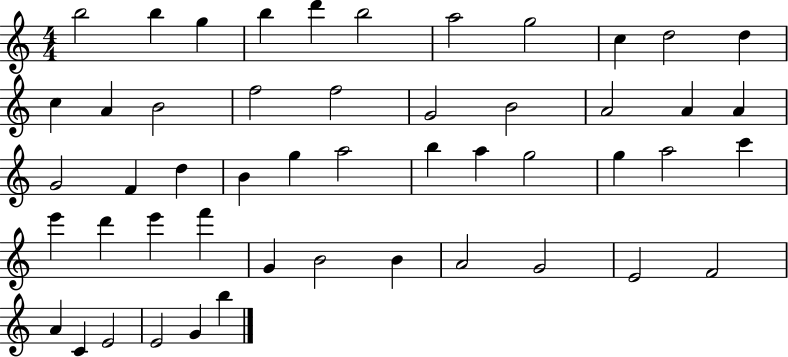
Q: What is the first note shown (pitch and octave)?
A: B5